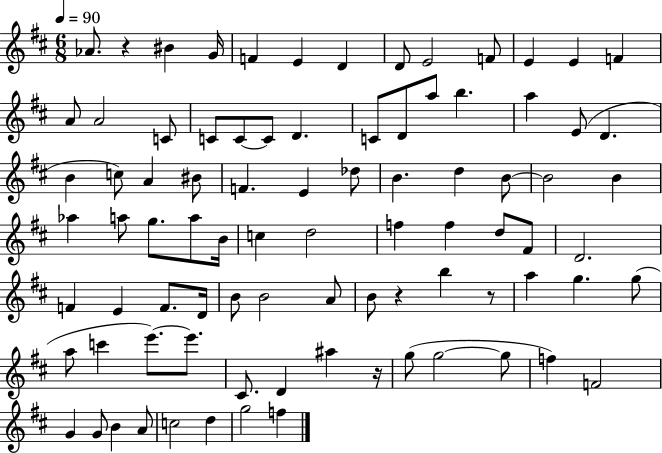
Ab4/e. R/q B#4/q G4/s F4/q E4/q D4/q D4/e E4/h F4/e E4/q E4/q F4/q A4/e A4/h C4/e C4/e C4/e C4/e D4/q. C4/e D4/e A5/e B5/q. A5/q E4/e D4/q. B4/q C5/e A4/q B#4/e F4/q. E4/q Db5/e B4/q. D5/q B4/e B4/h B4/q Ab5/q A5/e G5/e. A5/e B4/s C5/q D5/h F5/q F5/q D5/e F#4/e D4/h. F4/q E4/q F4/e. D4/s B4/e B4/h A4/e B4/e R/q B5/q R/e A5/q G5/q. G5/e A5/e C6/q E6/e. E6/e. C#4/e. D4/q A#5/q R/s G5/e G5/h G5/e F5/q F4/h G4/q G4/e B4/q A4/e C5/h D5/q G5/h F5/q